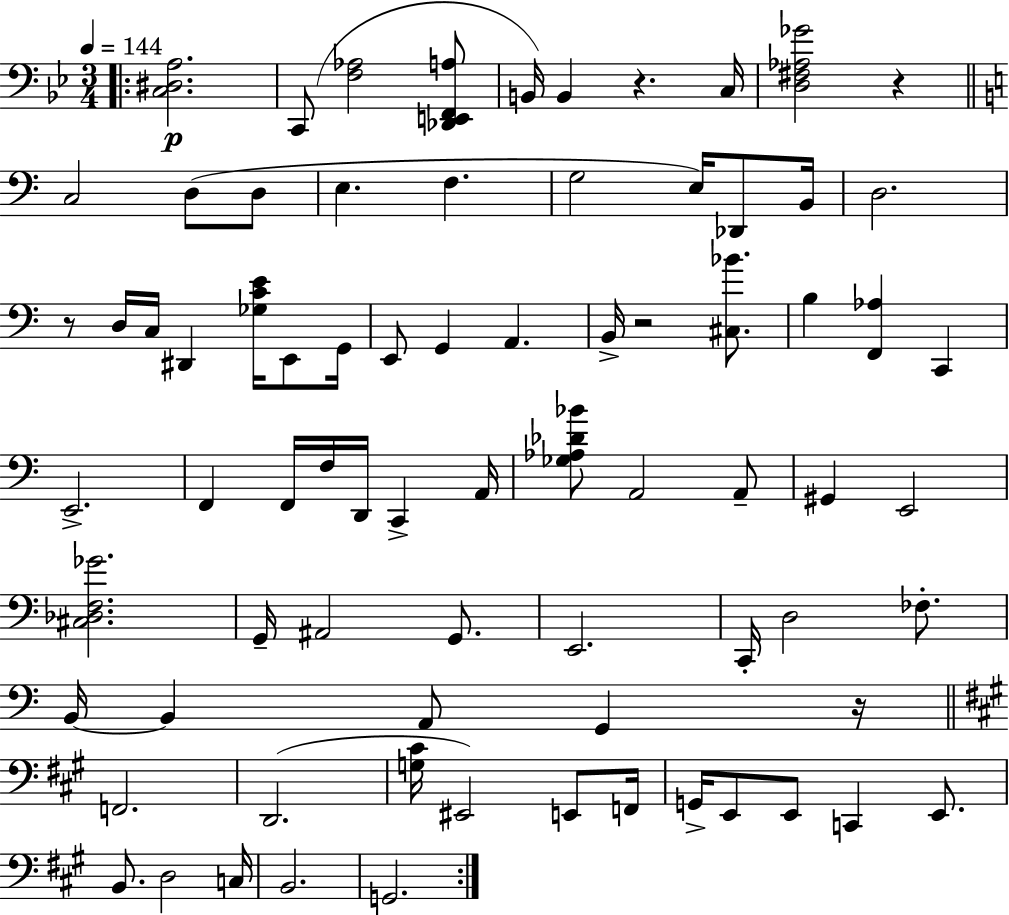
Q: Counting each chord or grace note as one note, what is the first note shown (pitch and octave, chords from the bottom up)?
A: [C3,D#3,A3]